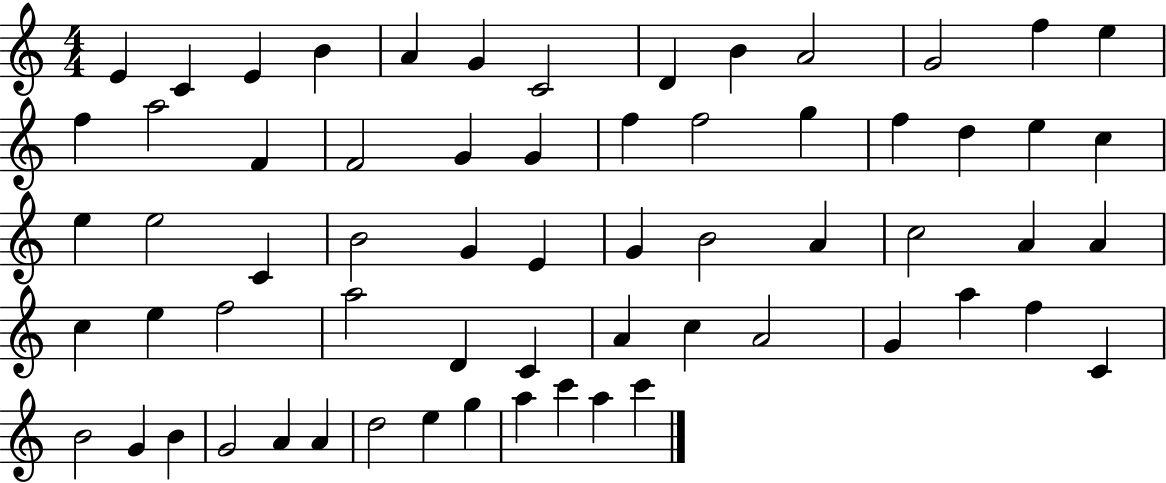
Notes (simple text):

E4/q C4/q E4/q B4/q A4/q G4/q C4/h D4/q B4/q A4/h G4/h F5/q E5/q F5/q A5/h F4/q F4/h G4/q G4/q F5/q F5/h G5/q F5/q D5/q E5/q C5/q E5/q E5/h C4/q B4/h G4/q E4/q G4/q B4/h A4/q C5/h A4/q A4/q C5/q E5/q F5/h A5/h D4/q C4/q A4/q C5/q A4/h G4/q A5/q F5/q C4/q B4/h G4/q B4/q G4/h A4/q A4/q D5/h E5/q G5/q A5/q C6/q A5/q C6/q